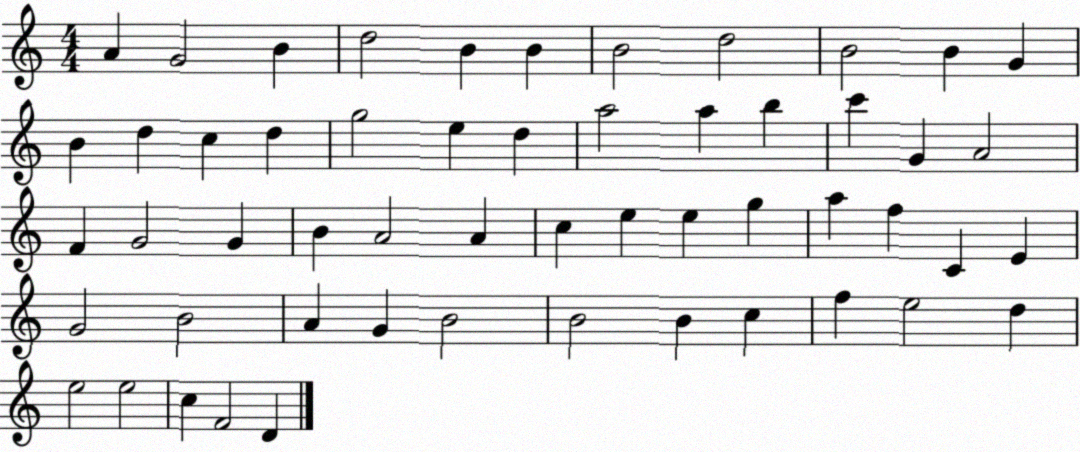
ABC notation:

X:1
T:
M:4/4
L:1/8
K:C
A2 G4 B2 | d4 B2 B2 | B4 d4 | B4 B2 G2 |
B2 d2 c2 d2 | g4 e2 d2 | a4 a2 b2 | c'2 G2 A4 |
F2 G4 G2 | B2 A4 A2 | c2 e2 e2 g2 | a2 f2 C2 E2 |
G4 B4 | A2 G2 B4 | B4 B2 c2 | f2 e4 d2 |
e4 e4 | c2 F4 D2 |]